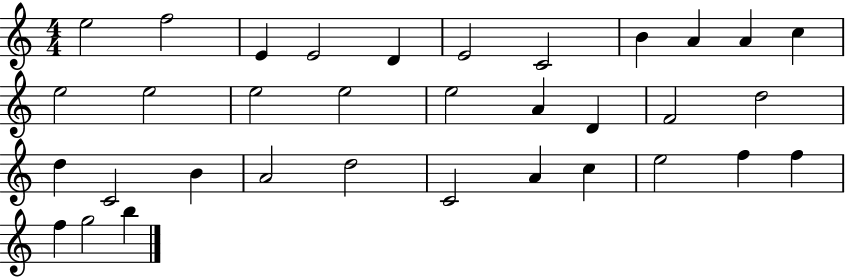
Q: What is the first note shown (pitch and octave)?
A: E5